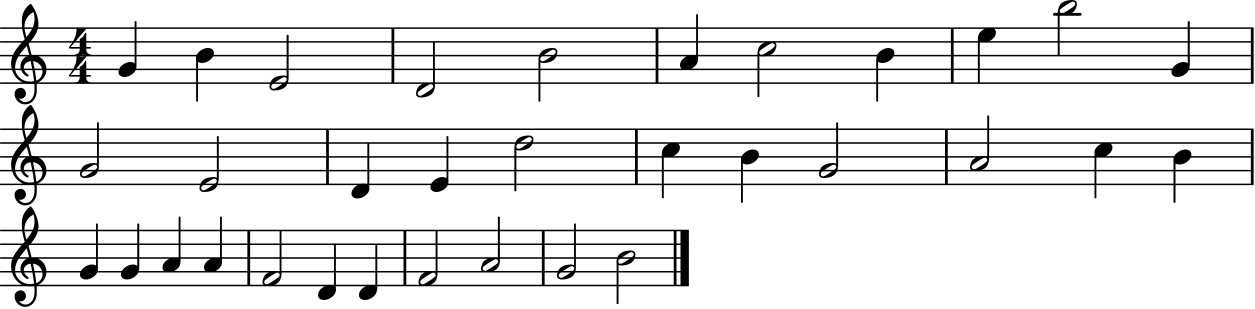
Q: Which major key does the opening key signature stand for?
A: C major